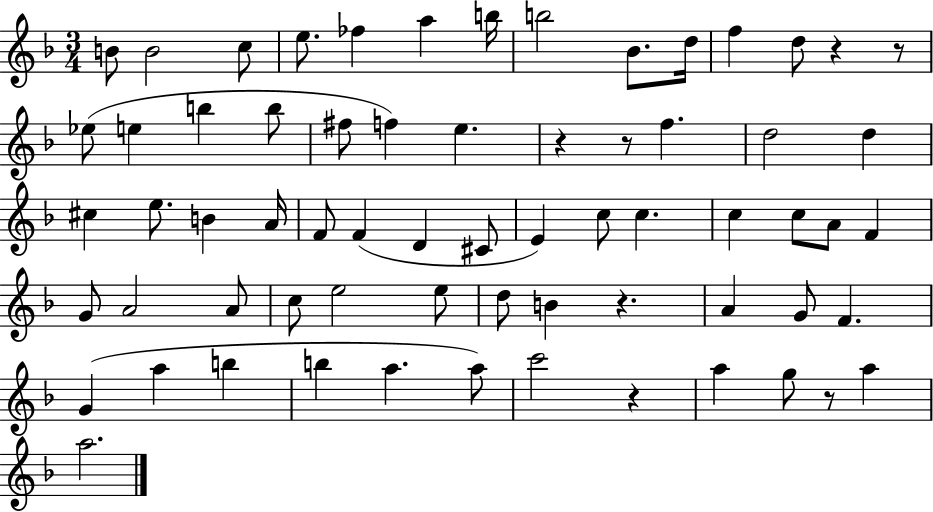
{
  \clef treble
  \numericTimeSignature
  \time 3/4
  \key f \major
  b'8 b'2 c''8 | e''8. fes''4 a''4 b''16 | b''2 bes'8. d''16 | f''4 d''8 r4 r8 | \break ees''8( e''4 b''4 b''8 | fis''8 f''4) e''4. | r4 r8 f''4. | d''2 d''4 | \break cis''4 e''8. b'4 a'16 | f'8 f'4( d'4 cis'8 | e'4) c''8 c''4. | c''4 c''8 a'8 f'4 | \break g'8 a'2 a'8 | c''8 e''2 e''8 | d''8 b'4 r4. | a'4 g'8 f'4. | \break g'4( a''4 b''4 | b''4 a''4. a''8) | c'''2 r4 | a''4 g''8 r8 a''4 | \break a''2. | \bar "|."
}